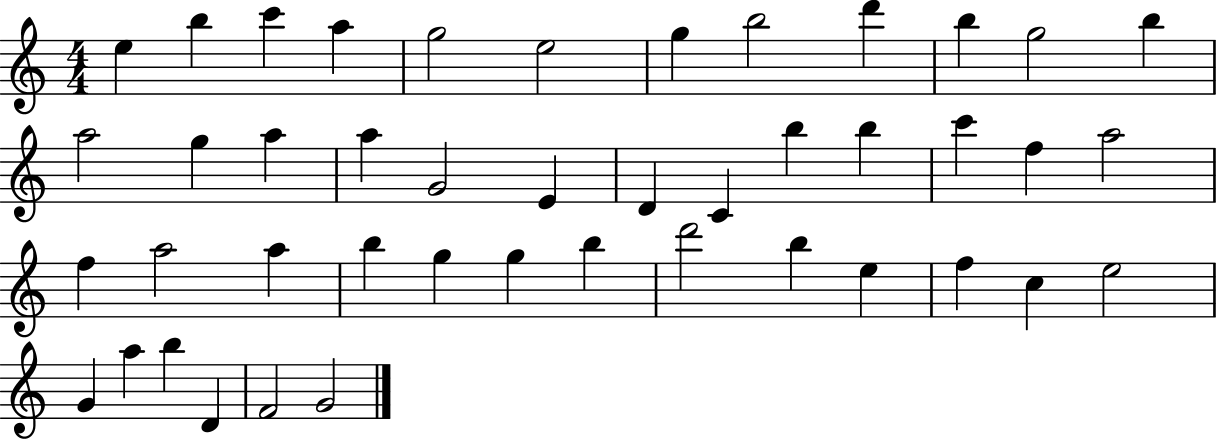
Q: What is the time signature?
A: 4/4